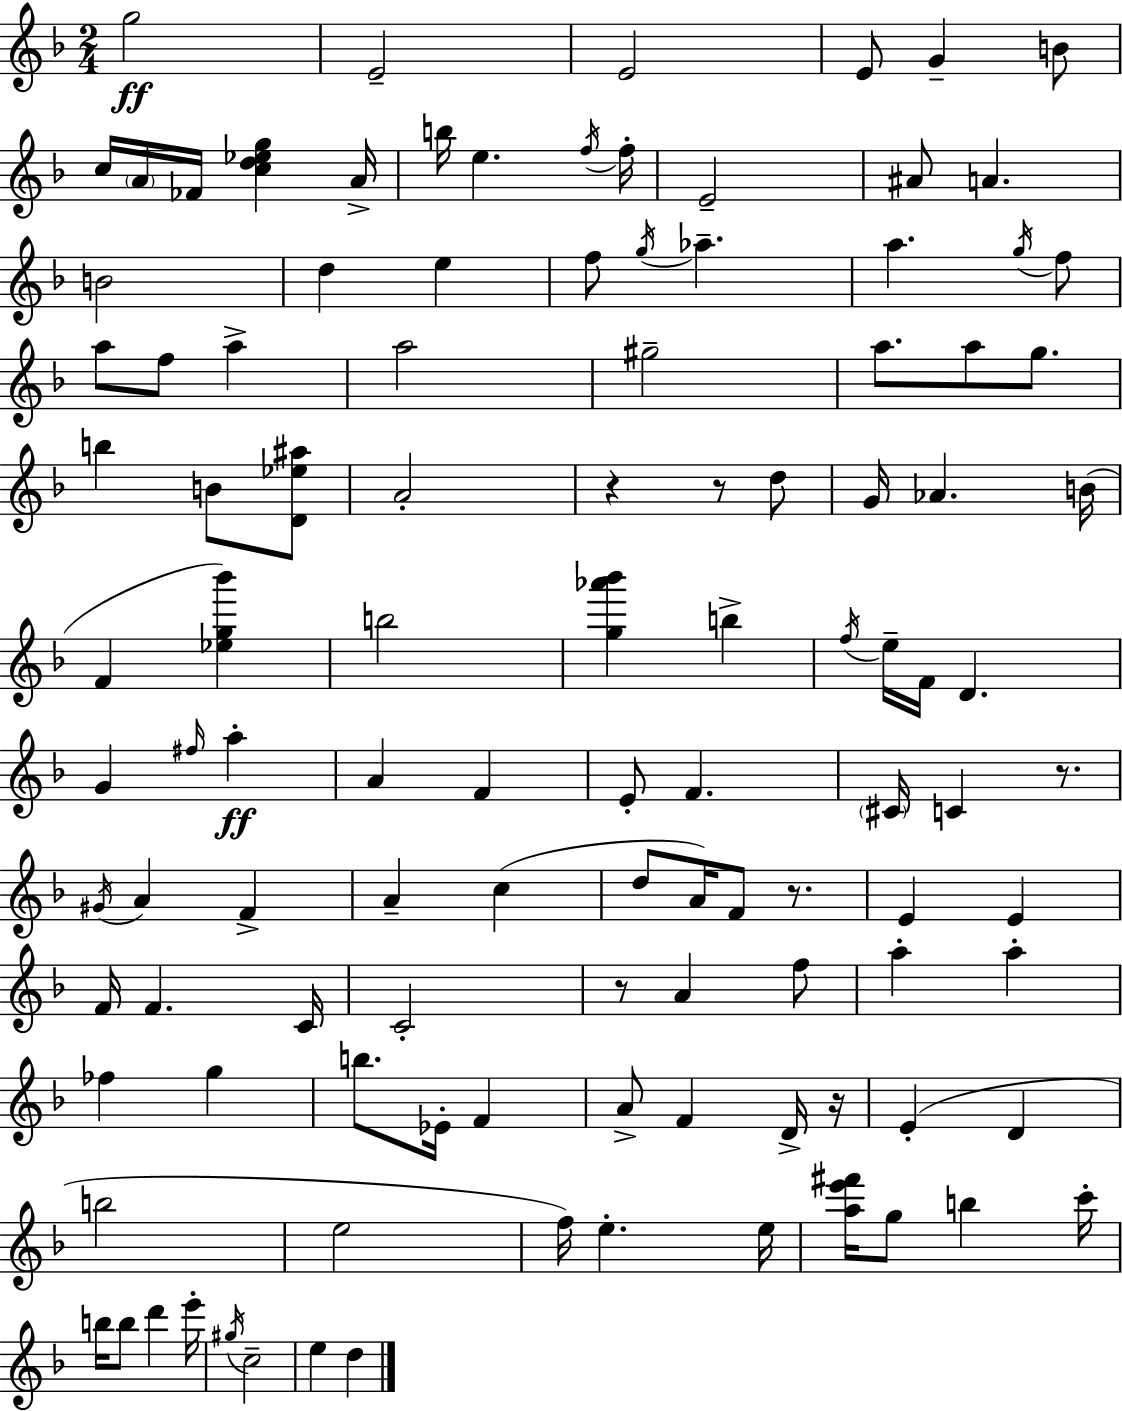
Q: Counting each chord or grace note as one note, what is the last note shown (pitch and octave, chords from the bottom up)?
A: D5